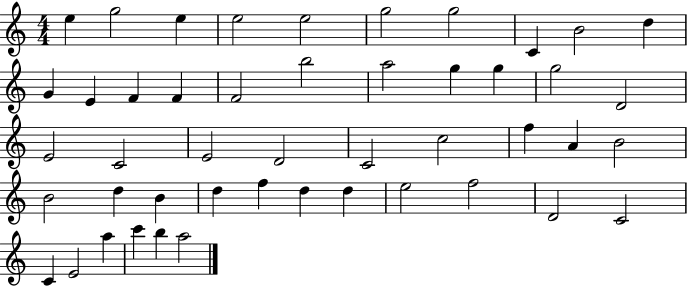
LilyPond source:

{
  \clef treble
  \numericTimeSignature
  \time 4/4
  \key c \major
  e''4 g''2 e''4 | e''2 e''2 | g''2 g''2 | c'4 b'2 d''4 | \break g'4 e'4 f'4 f'4 | f'2 b''2 | a''2 g''4 g''4 | g''2 d'2 | \break e'2 c'2 | e'2 d'2 | c'2 c''2 | f''4 a'4 b'2 | \break b'2 d''4 b'4 | d''4 f''4 d''4 d''4 | e''2 f''2 | d'2 c'2 | \break c'4 e'2 a''4 | c'''4 b''4 a''2 | \bar "|."
}